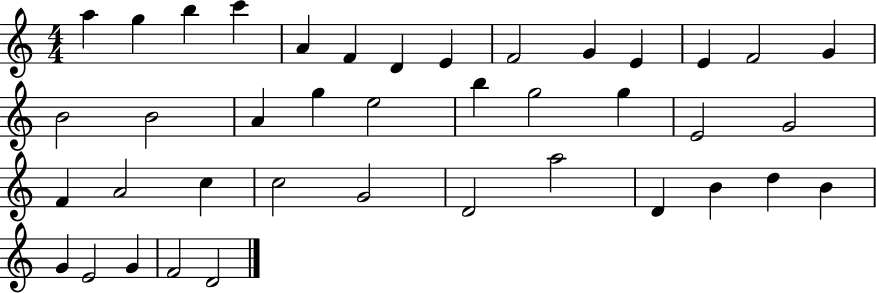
{
  \clef treble
  \numericTimeSignature
  \time 4/4
  \key c \major
  a''4 g''4 b''4 c'''4 | a'4 f'4 d'4 e'4 | f'2 g'4 e'4 | e'4 f'2 g'4 | \break b'2 b'2 | a'4 g''4 e''2 | b''4 g''2 g''4 | e'2 g'2 | \break f'4 a'2 c''4 | c''2 g'2 | d'2 a''2 | d'4 b'4 d''4 b'4 | \break g'4 e'2 g'4 | f'2 d'2 | \bar "|."
}